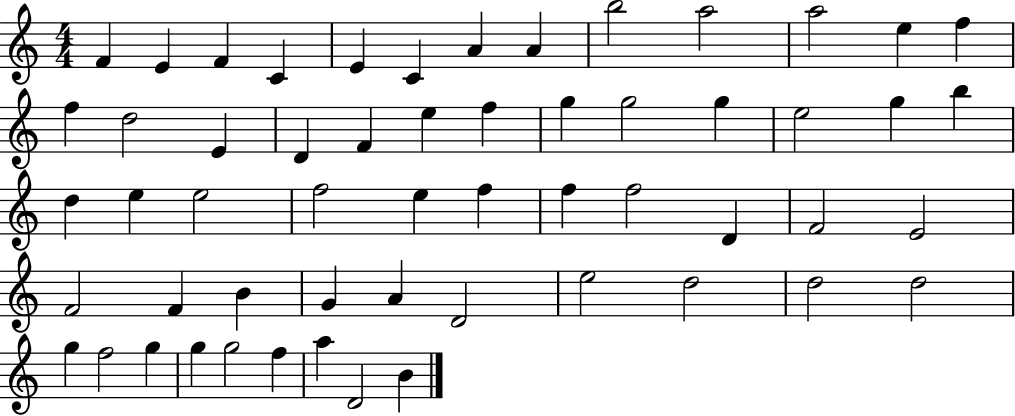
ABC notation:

X:1
T:
M:4/4
L:1/8
K:C
F2 E2 F2 C2 | E2 C2 A2 A2 | b4 a4 | a4 e2 f2 |
f2 d4 E2 | D2 F2 e2 f2 | g2 g4 g2 | e4 g2 b2 |
d2 e2 e4 | f4 e2 f2 | f2 f4 D2 | F4 E4 |
F4 F2 B2 | G2 A2 D4 | e4 d4 | d4 d4 |
g2 f4 g2 | g2 g4 f2 | a2 D4 B2 |]